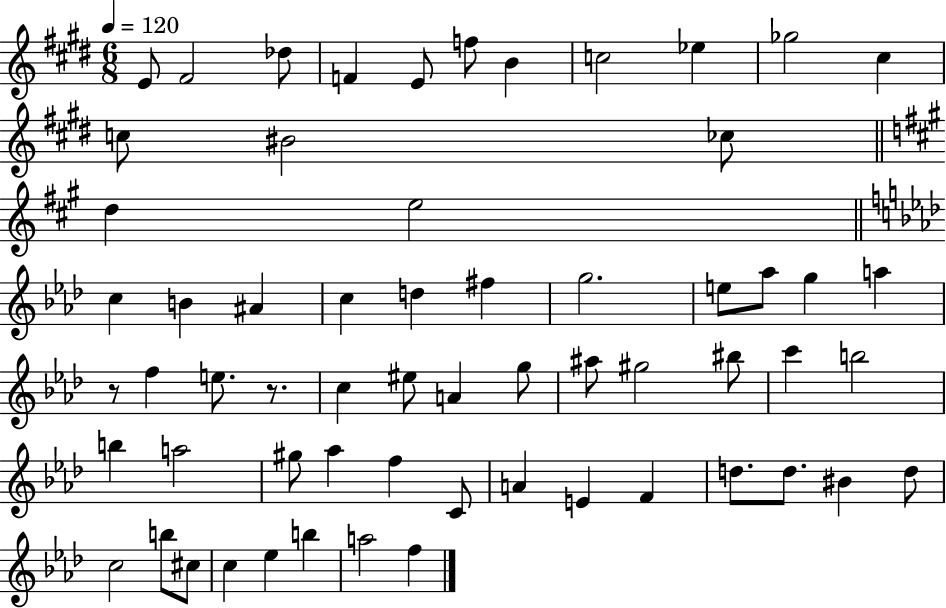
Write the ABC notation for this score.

X:1
T:
M:6/8
L:1/8
Q:1/4=120
K:E
E F4 _d | =F2 E =f B2 | =c4 _e2 | _g4 c2 |
=c ^B4 _c ||
K:A
d2 e4 ||
K:Fm
c2 =B2 ^A2 | c2 =d2 ^f2 | g6 | =e a g2 =a2 |
z f2 =e3/2 z3/2 | c2 ^e =A2 g | ^a ^g4 ^b | c'2 =b4 |
=b2 =a4 | ^g a2 f2 C | =A2 =E2 F2 | =d3/2 =d3/2 ^B2 =d |
c4 =b ^c | c2 e2 =b2 | =a4 f2 |]